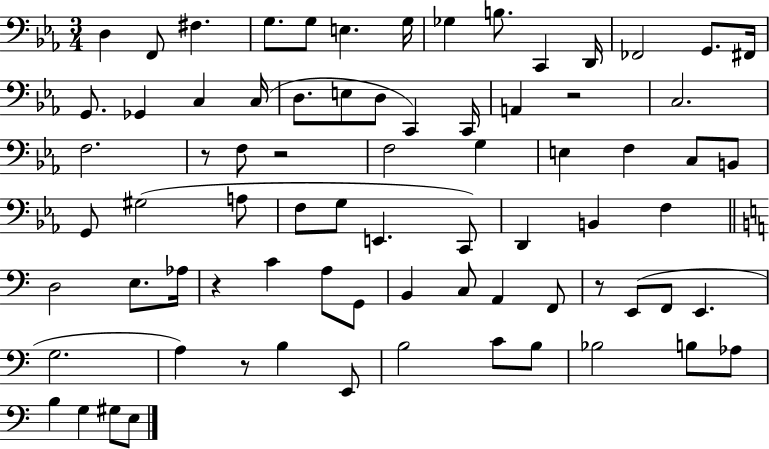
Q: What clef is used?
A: bass